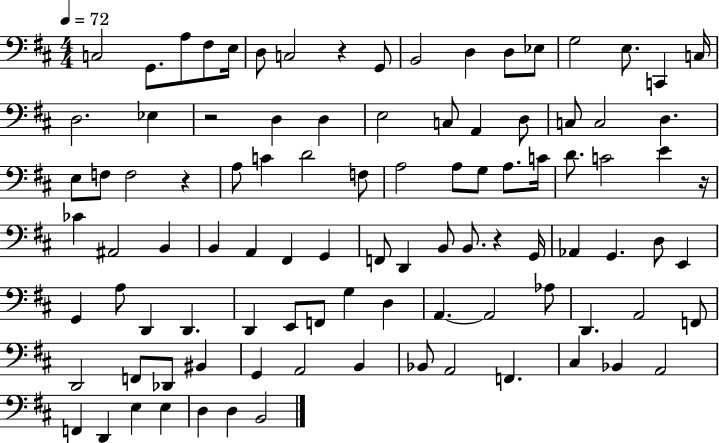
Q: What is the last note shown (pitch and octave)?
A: B2